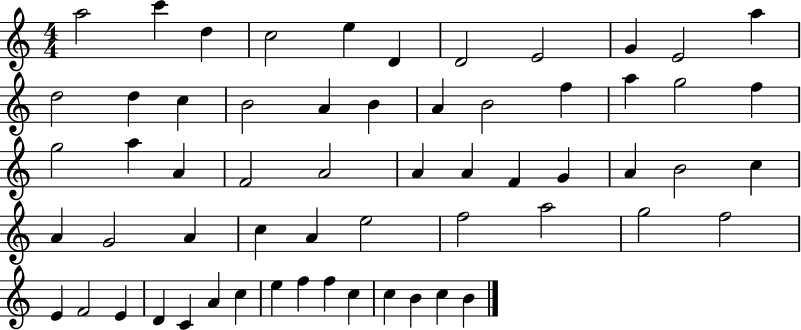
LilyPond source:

{
  \clef treble
  \numericTimeSignature
  \time 4/4
  \key c \major
  a''2 c'''4 d''4 | c''2 e''4 d'4 | d'2 e'2 | g'4 e'2 a''4 | \break d''2 d''4 c''4 | b'2 a'4 b'4 | a'4 b'2 f''4 | a''4 g''2 f''4 | \break g''2 a''4 a'4 | f'2 a'2 | a'4 a'4 f'4 g'4 | a'4 b'2 c''4 | \break a'4 g'2 a'4 | c''4 a'4 e''2 | f''2 a''2 | g''2 f''2 | \break e'4 f'2 e'4 | d'4 c'4 a'4 c''4 | e''4 f''4 f''4 c''4 | c''4 b'4 c''4 b'4 | \break \bar "|."
}